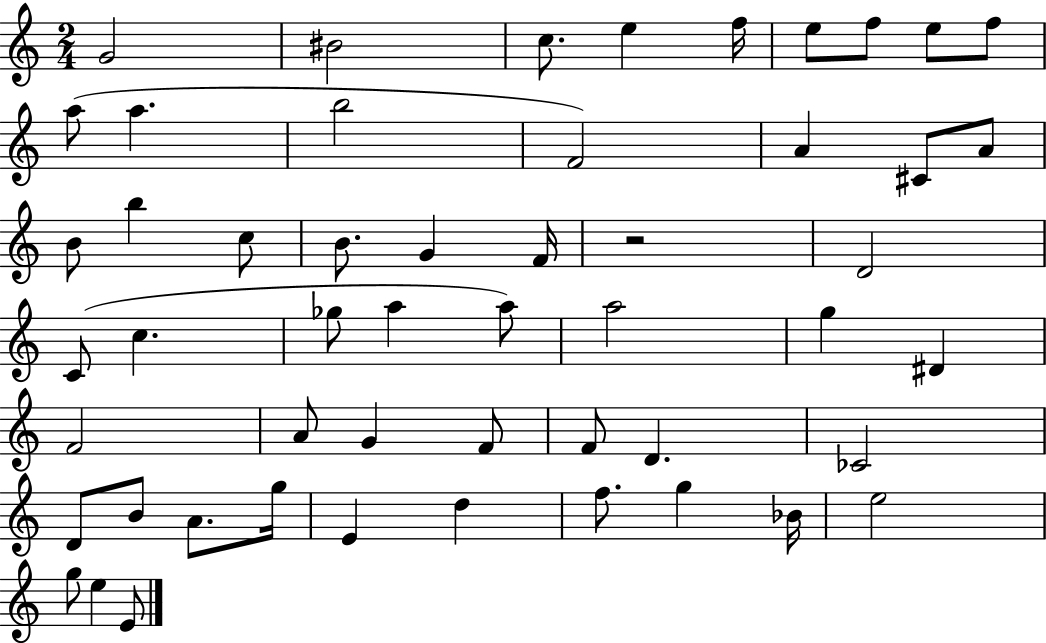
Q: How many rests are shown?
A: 1